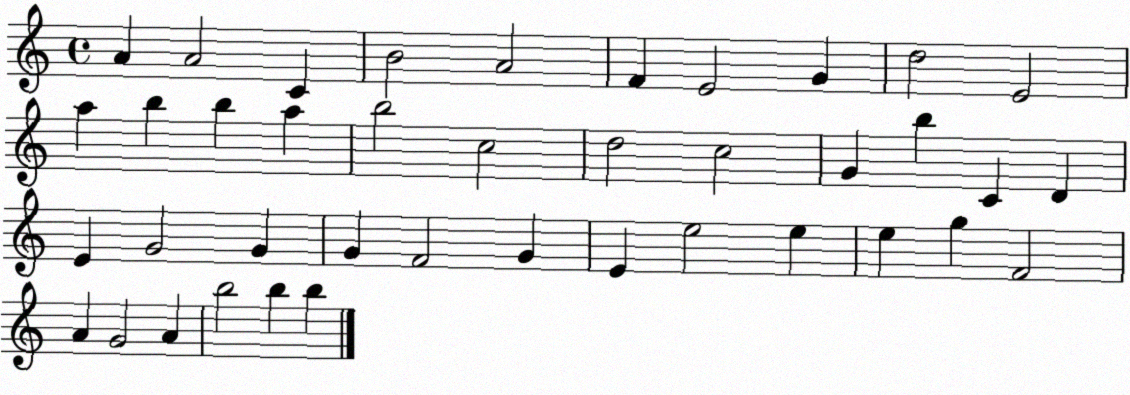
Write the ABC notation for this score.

X:1
T:
M:C
L:1/8
K:C
A2 A4 C2 | B4 A4 | F2 E4 G2 | d4 E4 |
a2 b2 b2 a2 | b4 c4 | d4 c4 | G2 b2 C2 D2 |
E2 G4 G2 | G2 F4 G2 | E2 e4 e2 | e2 g2 F4 |
A2 G4 A2 | b4 b2 b2 |]